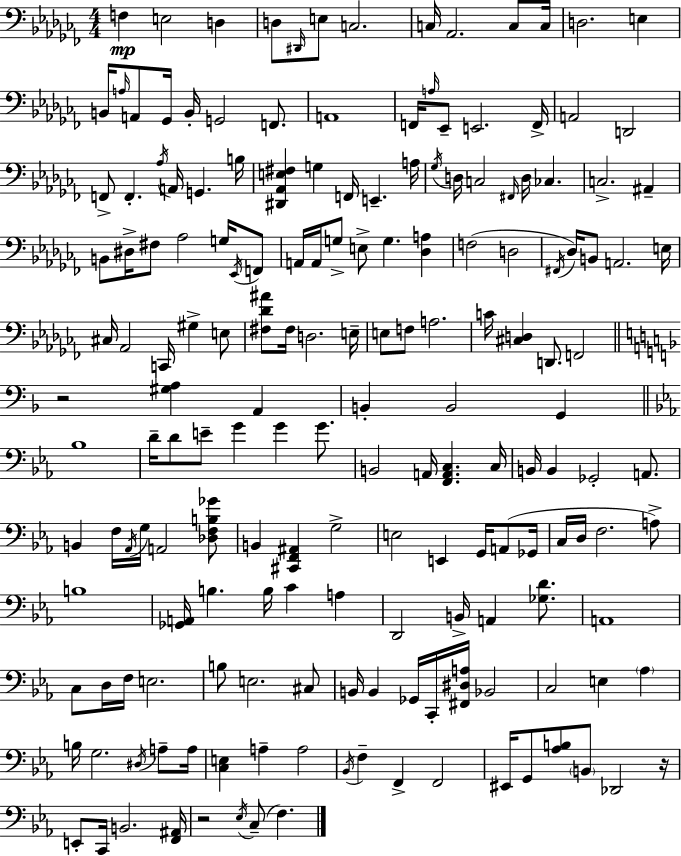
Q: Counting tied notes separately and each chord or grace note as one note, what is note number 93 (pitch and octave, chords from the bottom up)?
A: G4